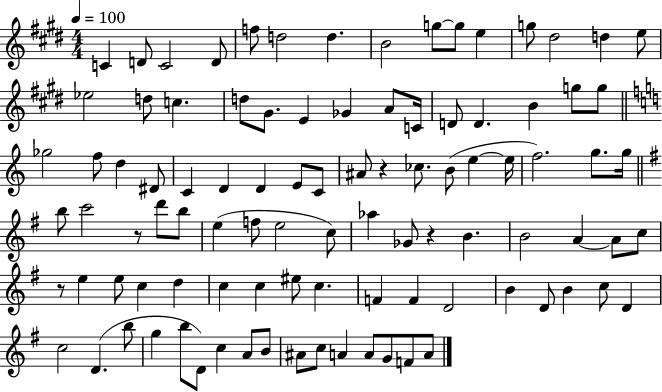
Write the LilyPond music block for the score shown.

{
  \clef treble
  \numericTimeSignature
  \time 4/4
  \key e \major
  \tempo 4 = 100
  c'4 d'8 c'2 d'8 | f''8 d''2 d''4. | b'2 g''8~ g''8 e''4 | g''8 dis''2 d''4 e''8 | \break ees''2 d''8 c''4. | d''8 gis'8. e'4 ges'4 a'8 c'16 | d'8 d'4. b'4 g''8 g''8 | \bar "||" \break \key a \minor ges''2 f''8 d''4 dis'8 | c'4 d'4 d'4 e'8 c'8 | ais'8 r4 ces''8. b'8( e''4~ e''16 | f''2.) g''8. g''16 | \break \bar "||" \break \key g \major b''8 c'''2 r8 d'''8 b''8 | e''4( f''8 e''2 c''8) | aes''4 ges'8 r4 b'4. | b'2 a'4~ a'8 c''8 | \break r8 e''4 e''8 c''4 d''4 | c''4 c''4 eis''8 c''4. | f'4 f'4 d'2 | b'4 d'8 b'4 c''8 d'4 | \break c''2 d'4.( b''8 | g''4 b''8 d'8) c''4 a'8 b'8 | ais'8 c''8 a'4 a'8 g'8 f'8 a'8 | \bar "|."
}